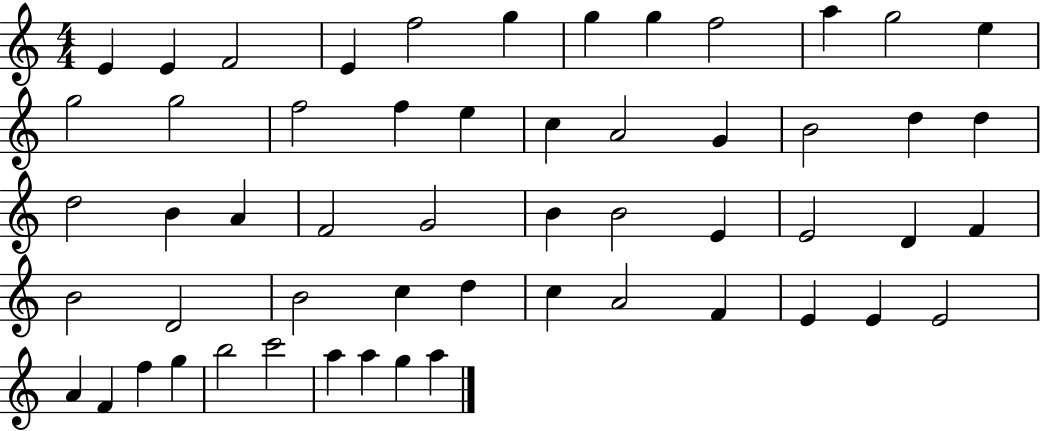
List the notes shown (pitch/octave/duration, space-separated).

E4/q E4/q F4/h E4/q F5/h G5/q G5/q G5/q F5/h A5/q G5/h E5/q G5/h G5/h F5/h F5/q E5/q C5/q A4/h G4/q B4/h D5/q D5/q D5/h B4/q A4/q F4/h G4/h B4/q B4/h E4/q E4/h D4/q F4/q B4/h D4/h B4/h C5/q D5/q C5/q A4/h F4/q E4/q E4/q E4/h A4/q F4/q F5/q G5/q B5/h C6/h A5/q A5/q G5/q A5/q